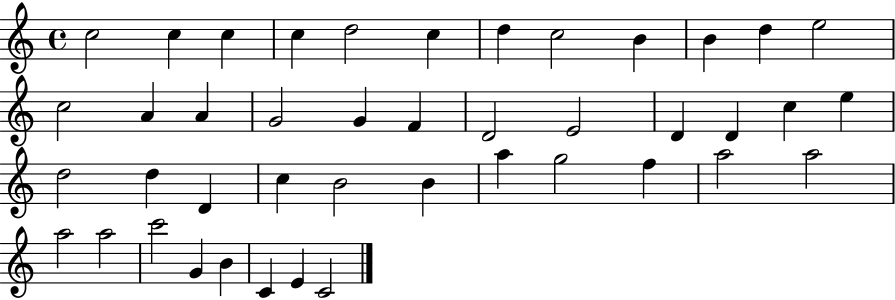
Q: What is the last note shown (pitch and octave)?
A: C4